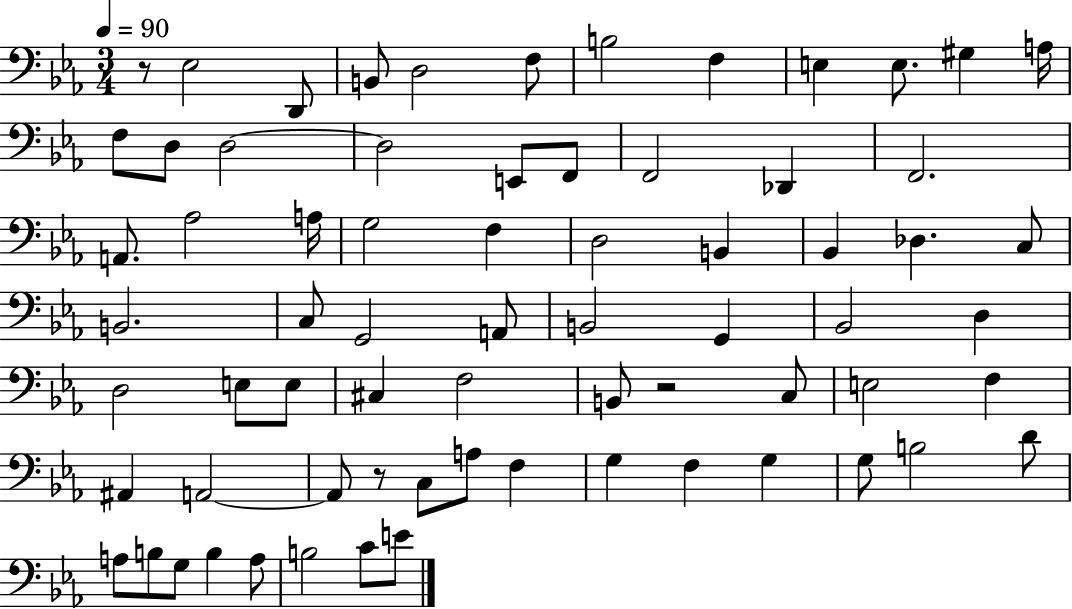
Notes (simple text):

R/e Eb3/h D2/e B2/e D3/h F3/e B3/h F3/q E3/q E3/e. G#3/q A3/s F3/e D3/e D3/h D3/h E2/e F2/e F2/h Db2/q F2/h. A2/e. Ab3/h A3/s G3/h F3/q D3/h B2/q Bb2/q Db3/q. C3/e B2/h. C3/e G2/h A2/e B2/h G2/q Bb2/h D3/q D3/h E3/e E3/e C#3/q F3/h B2/e R/h C3/e E3/h F3/q A#2/q A2/h A2/e R/e C3/e A3/e F3/q G3/q F3/q G3/q G3/e B3/h D4/e A3/e B3/e G3/e B3/q A3/e B3/h C4/e E4/e